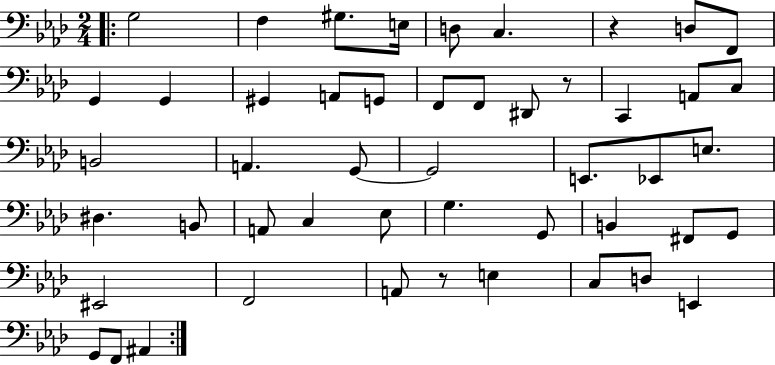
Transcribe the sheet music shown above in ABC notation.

X:1
T:
M:2/4
L:1/8
K:Ab clef=bass
|: G,4 | F,2 ^G,3/2 =E,/2 | =D, C,3 | z2 =D, F,, |
G,,2 G,,2 | ^G,,2 =A,, =G,, | F,, F,, ^D,, z | C,,2 =A,, C, |
=B,,4 | =A,,3 G,,- | G,,4 | =E,,3/2 _E,, =E,3/2 |
^D,3 =B,, | =A,, C,2 E, | G,3 G,, | =B,,2 ^F,, G,, |
^E,,4 | F,,4 | =A,, z =E,2 | C, =D, =E,,2 |
G,, F,, ^A,,2 :|